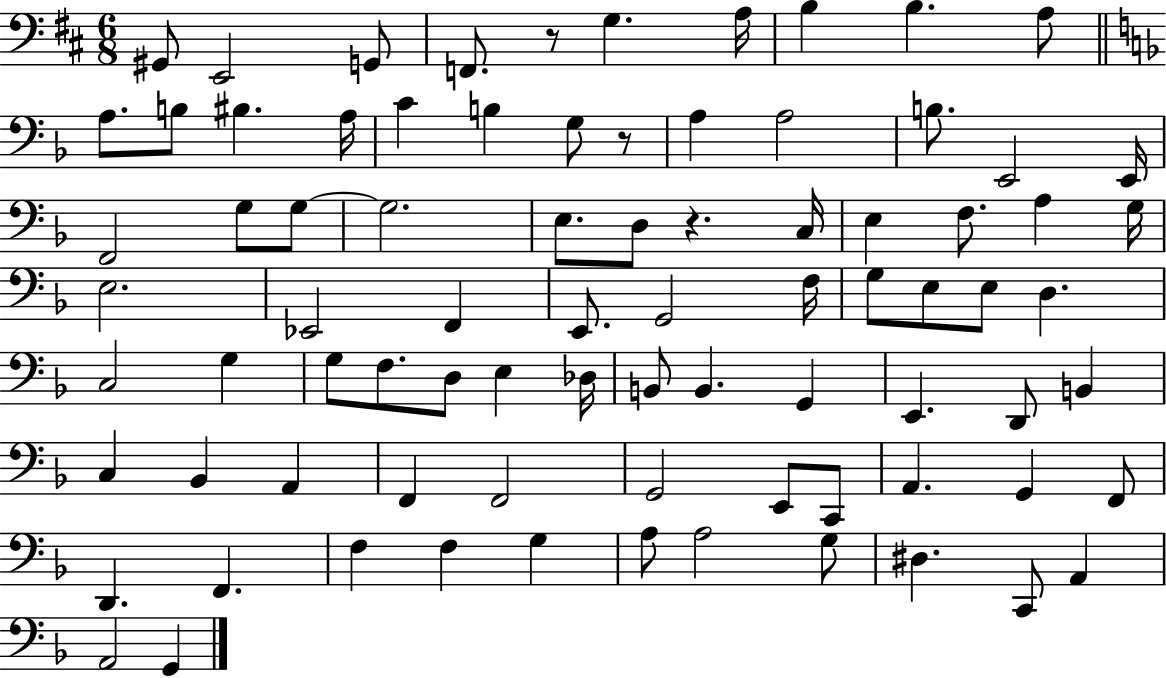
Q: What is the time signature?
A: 6/8